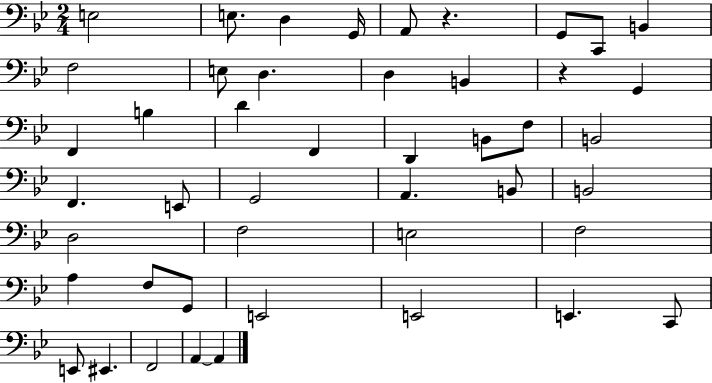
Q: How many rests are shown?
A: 2